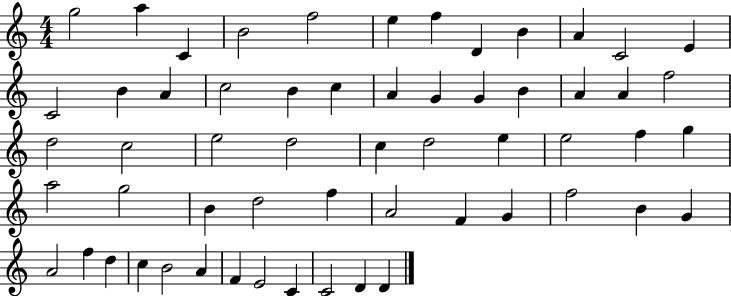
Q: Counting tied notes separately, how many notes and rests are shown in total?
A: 58